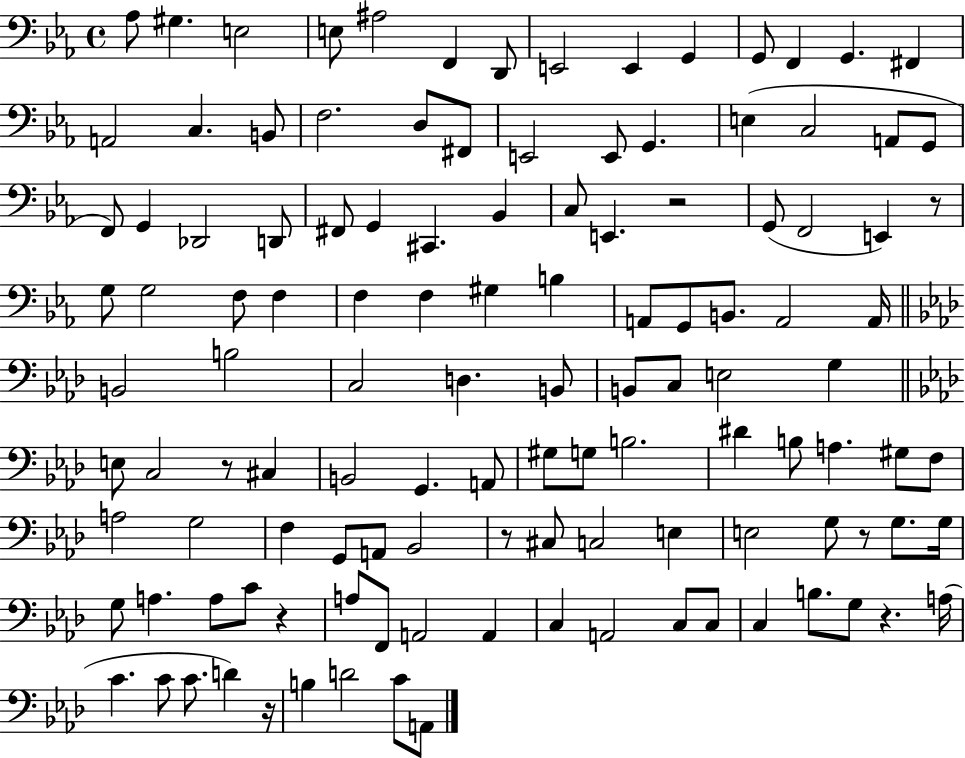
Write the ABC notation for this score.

X:1
T:
M:C
L:1/8
K:Eb clef=bass
A, ^G,3 =E,4 | =E, ^A,4 F,,2 D,, | =E,,4 =E,,2 G,,2 | G,, F,,2 G,,3 ^F,,2 |
=A,,4 C,3 =B,, | F,6 D, ^F,, | =E,,4 =E,, G,,3 | (=E,2 C,4 =A,, G,, |
F,,) G,,2 _D,,4 =D,, | ^F,, G,,2 ^C,,3 B,,2 | C, =E,,3 z4 | (G,, F,,4 =E,,2) z |
G, G,4 F, F,2 | F,2 F,2 ^G,2 =B,2 | =A,, G,, =B,,3/2 =A,,4 =A,,/2 ||
K:Fm clef=bass
=B,,4 =B,4 | C,4 =D,3 =B,, | =B,, C, =E,4 G,2 ||
K:Fm clef=bass
=E, C,4 z ^C,2 | =B,,4 G,,3 =A,, | ^G, =G, =B,6 | ^D2 =B, =A,3 ^G, F, |
=A,4 G,4 | F,2 G,, =A,, B,,4 | z ^C, =C,4 =E,2 | =E,4 G, z G,3/2 G,/2 |
G, =A,3 =A, C z2 | =A, F,, =A,,4 =A,,2 | C,2 =A,,4 C, C, | C,2 =B,3/2 G, z3 (=A,/2 |
C3 C C3/2 =D2) z/2 | =B,2 =D4 C =A,, |]